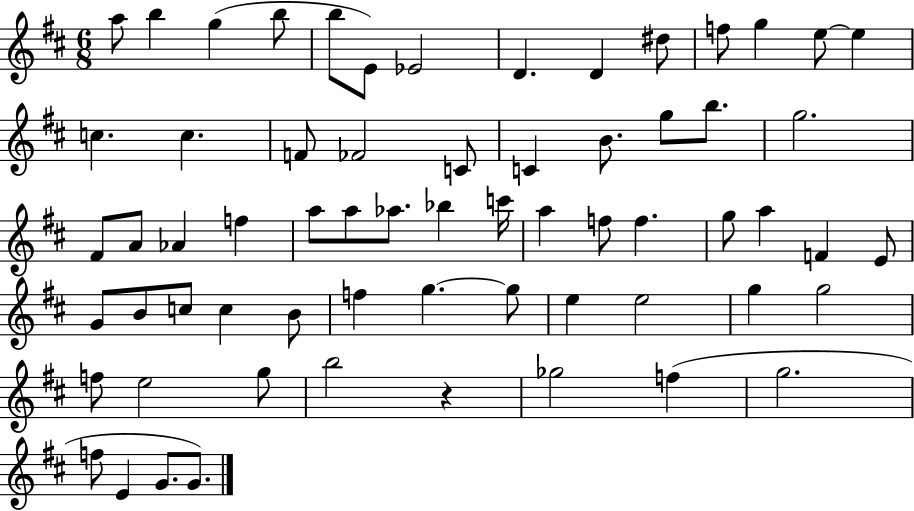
{
  \clef treble
  \numericTimeSignature
  \time 6/8
  \key d \major
  a''8 b''4 g''4( b''8 | b''8 e'8) ees'2 | d'4. d'4 dis''8 | f''8 g''4 e''8~ e''4 | \break c''4. c''4. | f'8 fes'2 c'8 | c'4 b'8. g''8 b''8. | g''2. | \break fis'8 a'8 aes'4 f''4 | a''8 a''8 aes''8. bes''4 c'''16 | a''4 f''8 f''4. | g''8 a''4 f'4 e'8 | \break g'8 b'8 c''8 c''4 b'8 | f''4 g''4.~ g''8 | e''4 e''2 | g''4 g''2 | \break f''8 e''2 g''8 | b''2 r4 | ges''2 f''4( | g''2. | \break f''8 e'4 g'8. g'8.) | \bar "|."
}